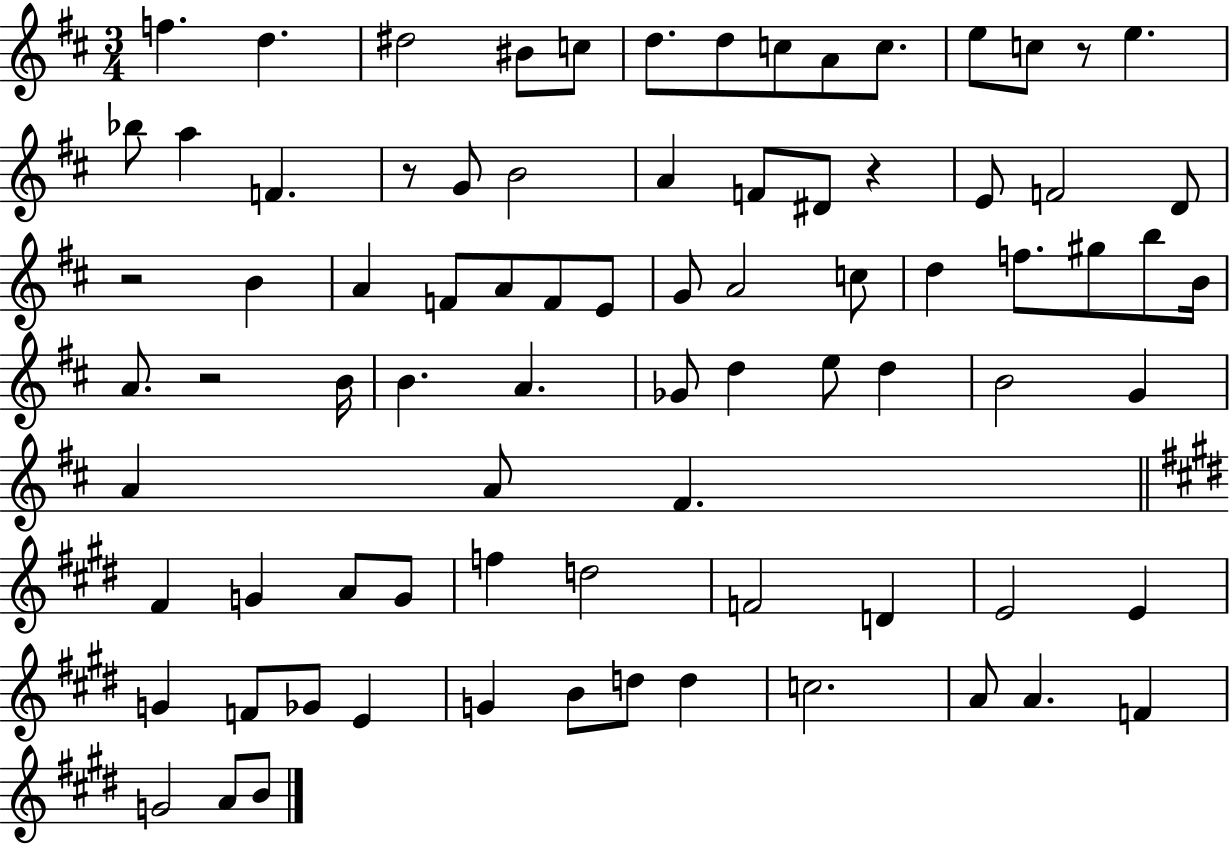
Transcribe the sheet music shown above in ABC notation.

X:1
T:
M:3/4
L:1/8
K:D
=f3 d3 | ^d4 ^B =c | d3/2 d =c A =c3/2 | e =c z e3 |
_b a2 =F3 | z G B4 | A2 =F ^D z2 | E =F4 D |
z4 B2 | A2 =F A =F E | G A4 =c | d2 =f3/2 ^g b B/2 |
A3/2 z4 B/2 | B3 A3 | _G d2 e d2 | B4 G2 |
A2 A F3 ||
K:E
F2 =G2 A =G | =f2 =d4 | =F4 =D2 | E4 E2 |
=G2 =F _G E2 | =G2 B =d =d2 | =c6 | A A3 =F2 |
=G4 A B |]